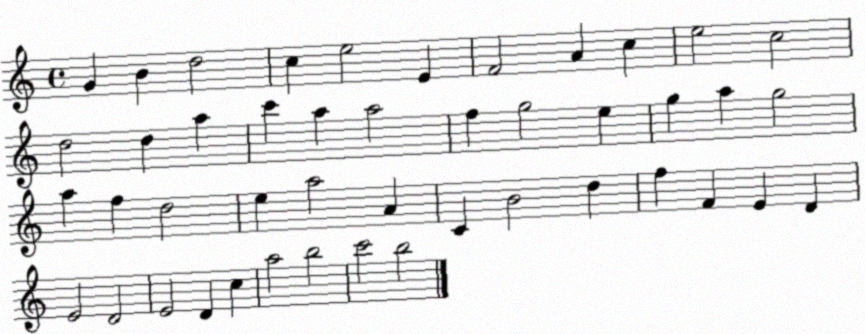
X:1
T:
M:C
L:1/8
K:C
G2 B2 d4 | c2 e4 E2 | F4 A2 c2 | e4 c4 |
d4 d2 a2 | c'2 a2 a4 | f2 g4 e2 | g2 a2 g4 |
a2 f2 d4 | e2 a4 A2 | C2 B4 d2 | f2 F2 E2 D2 |
E4 D4 | E4 D2 c2 | a4 b4 | c'4 b4 |]